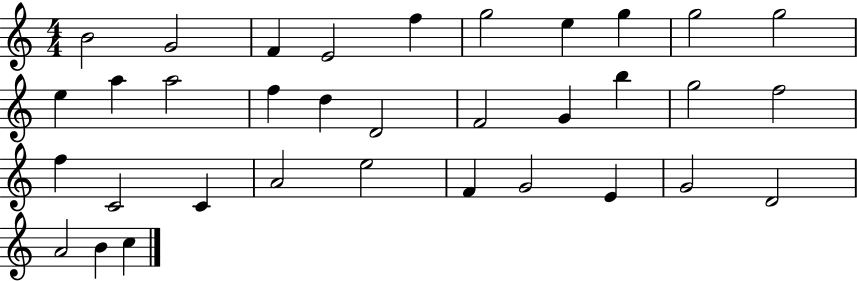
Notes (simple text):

B4/h G4/h F4/q E4/h F5/q G5/h E5/q G5/q G5/h G5/h E5/q A5/q A5/h F5/q D5/q D4/h F4/h G4/q B5/q G5/h F5/h F5/q C4/h C4/q A4/h E5/h F4/q G4/h E4/q G4/h D4/h A4/h B4/q C5/q